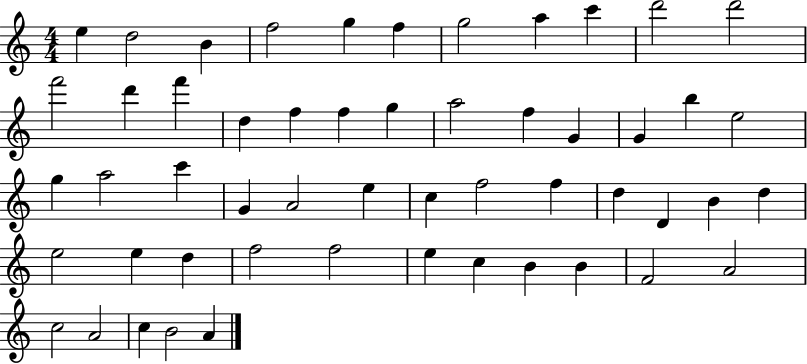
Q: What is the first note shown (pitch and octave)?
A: E5